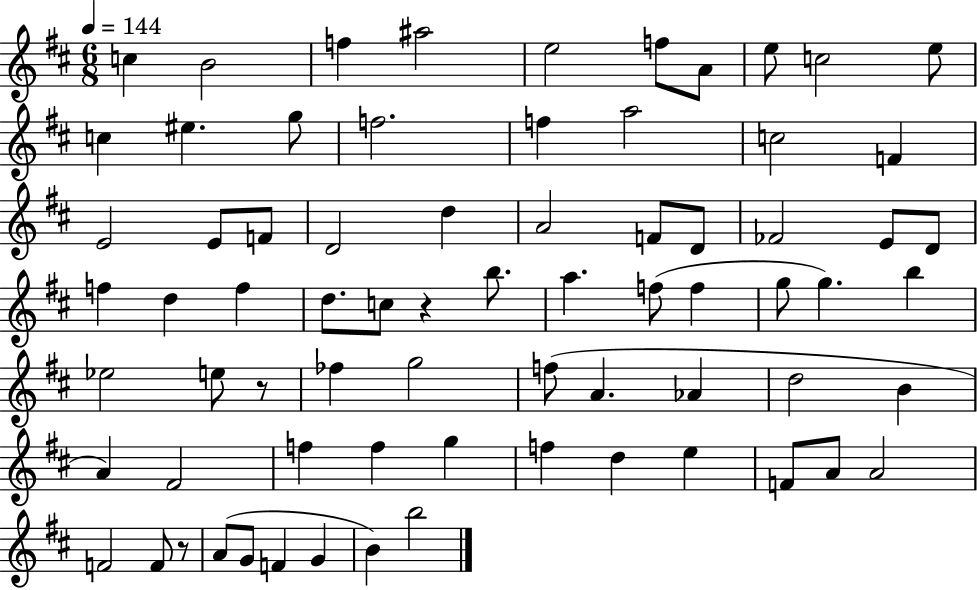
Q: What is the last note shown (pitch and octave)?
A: B5